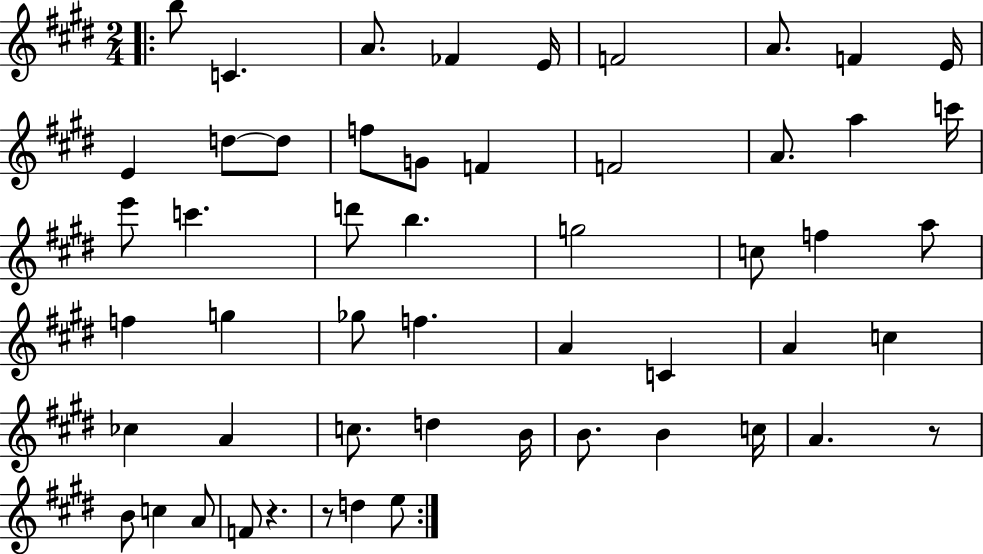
B5/e C4/q. A4/e. Fb4/q E4/s F4/h A4/e. F4/q E4/s E4/q D5/e D5/e F5/e G4/e F4/q F4/h A4/e. A5/q C6/s E6/e C6/q. D6/e B5/q. G5/h C5/e F5/q A5/e F5/q G5/q Gb5/e F5/q. A4/q C4/q A4/q C5/q Cb5/q A4/q C5/e. D5/q B4/s B4/e. B4/q C5/s A4/q. R/e B4/e C5/q A4/e F4/e R/q. R/e D5/q E5/e